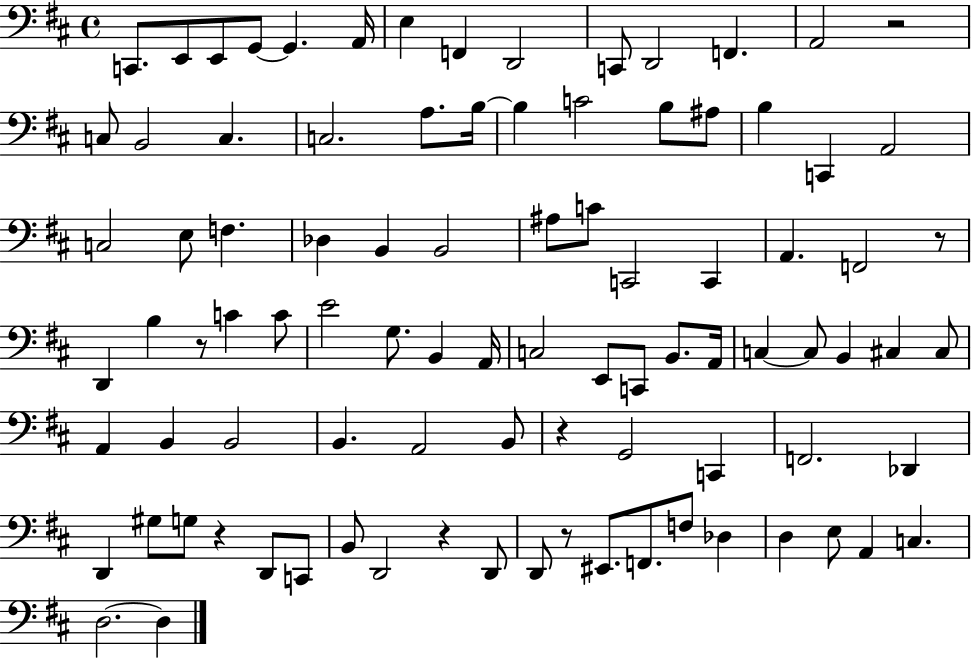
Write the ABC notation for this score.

X:1
T:
M:C
L:1/8
K:D clef=bass
=C,,3/2 E,, E,, G,,- G,,3 A,,/2 | E,2 =F,,2 D,,4 | =C,, D,,4 =F,,3 | A,,4 z4 |
=C, B,,4 =C,3 | =C,6 A,3/2 B,/2- | B,2 =C4 B, ^A, | B,2 =C,,2 A,,4 |
=C,4 E, =F,3 | _D,2 B,,2 B,,4 | ^A, =C =C,,4 =C,,2 | A,,3 =F,,4 z |
D,,2 B,2 z =C2 =C | E4 G,3/2 B,,2 A,,/2 | =C,4 E,, =C,, B,,3/2 A,,/2 | =C,2- =C, B,,2 ^C,2 ^C, |
A,,2 B,,2 B,,4 | B,,3 A,,4 B,, | z2 G,,4 =C,,2 | =F,,6 _D,,2 |
D,,2 ^G, =G, z2 D,, =C,, | B,, D,,4 z2 D,, | D,, z ^E,,3/2 =F,,3/2 =F, _D,2 | D,2 E, A,,2 =C,3 |
D,6- D,2 |]